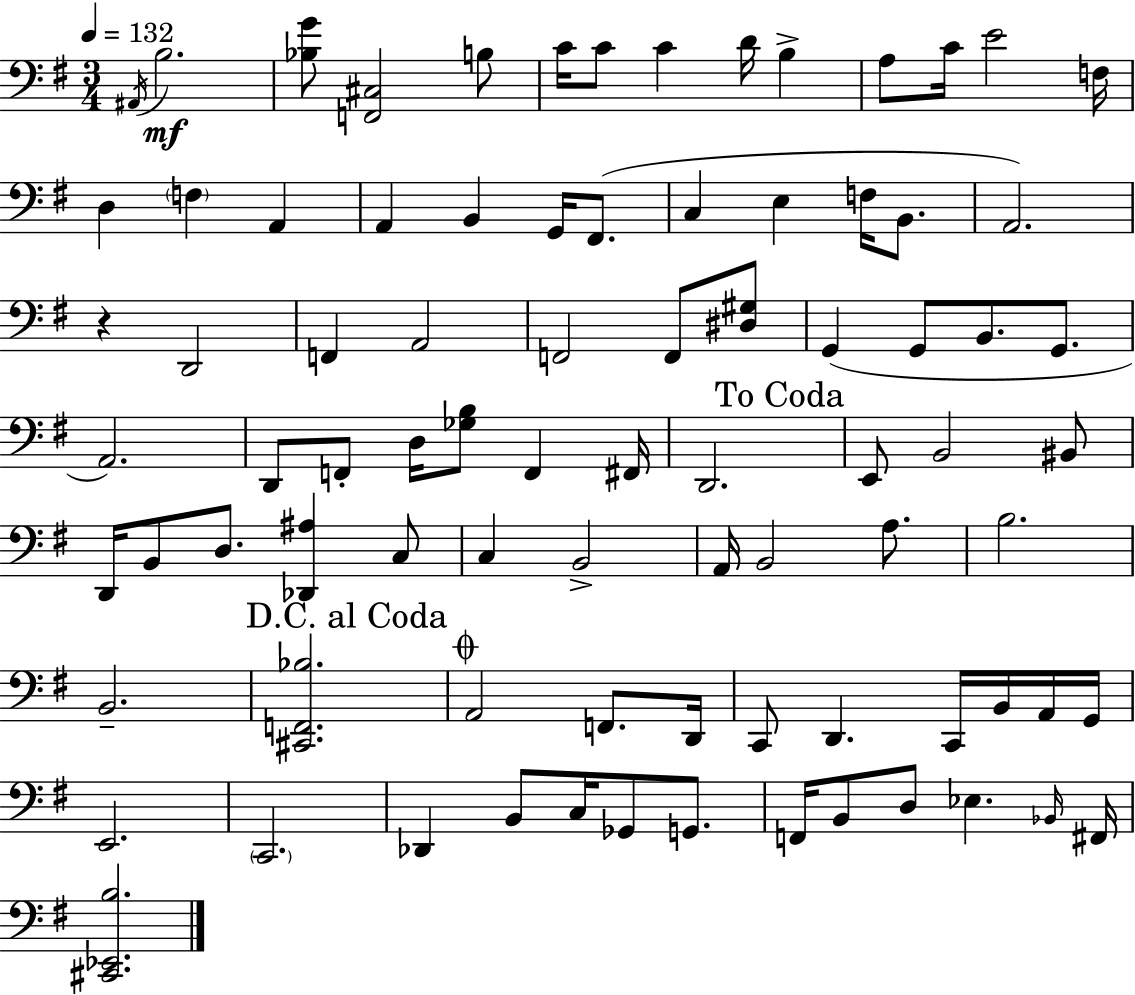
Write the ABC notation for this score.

X:1
T:
M:3/4
L:1/8
Q:1/4=132
K:Em clef=bass
{/^A,,/2} !mf!B,6 | [_B,G] [=F,,^C,]4 =B, | C/2 C C2 D/2 !accent!B,2 | A, C/2 E4 =F,/2 |
D,2 =F,2 A,,2 | A,,2 B,,2 G,,/2 (F,,3/2 | C,2 E,2 =F,/2 B,,3/2 | A,,6) |
z2 D,,4 | =F,,2 A,,4 | =F,,4 =F,, [^D,^G,] | (G,,2 G,, B,,3/2 G,,3/2 |
A,,6) | D,, .=F,, D,/2 [_G,B,] =F,,2 ^F,,/2 | D,,6 "^To Coda"| E,, B,,4 ^B,, |
D,,/2 B,, D,3/2 [_D,,^A,]2 C, | C,2 !accent!B,,4 | A,,/2 B,,4 A,3/2 | B,6 |
!tenuto!B,,6 | [^C,,=F,,_B,]6 "^D.C. al Coda"| !coda!A,,4 =F,,3/2 D,,/2 | C,, D,,3 C,,/2 B,,/2 A,,/2 G,,/2 |
E,,6 | C,,6 | _D,,2 B,, C,/2 _G,, =G,,3/2 | =F,,/2 B,, D, _E,3 {_B,,/2} ^F,,/2 |
[^C,,_E,,B,]6 |]